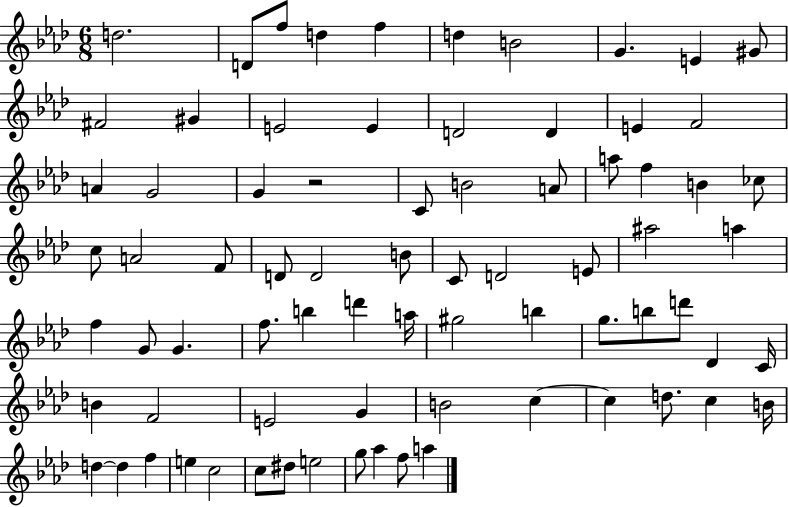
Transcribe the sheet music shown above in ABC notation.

X:1
T:
M:6/8
L:1/8
K:Ab
=d6 | =D f =d2 f2 | =d2 =B4 | G3 =E2 ^G |
^F4 ^G2 | =E4 =E2 | =D4 =D2 | =E2 F4 |
=A2 G4 | G2 z4 | C =B4 =A | =a f2 =B2 _c |
c =A4 F | =D =D4 =B | C =D4 =E | ^a4 =a2 |
f2 G G3 | f3/2 =b2 =d'2 =a/2 | ^g4 =b2 | g3/2 =b =d' _D2 C/2 |
=B2 F4 | =E4 G2 | =B4 c2- | c2 =d3/2 c2 =B/2 |
=d2- =d2 f2 | =e2 c4 | c ^d =e4 | g a2 f =a2 |]